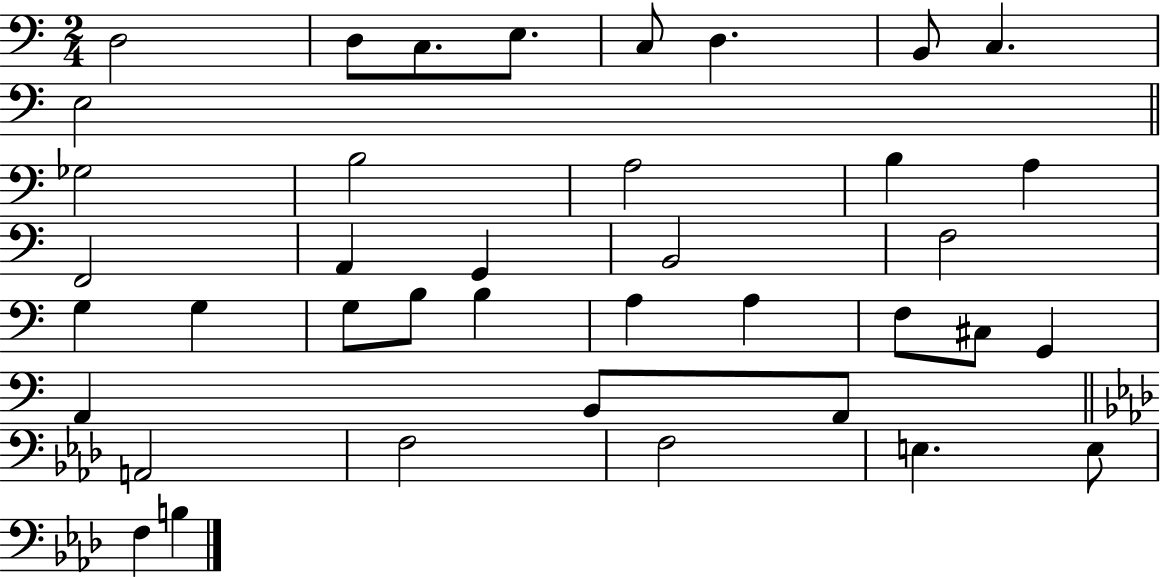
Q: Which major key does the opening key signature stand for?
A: C major